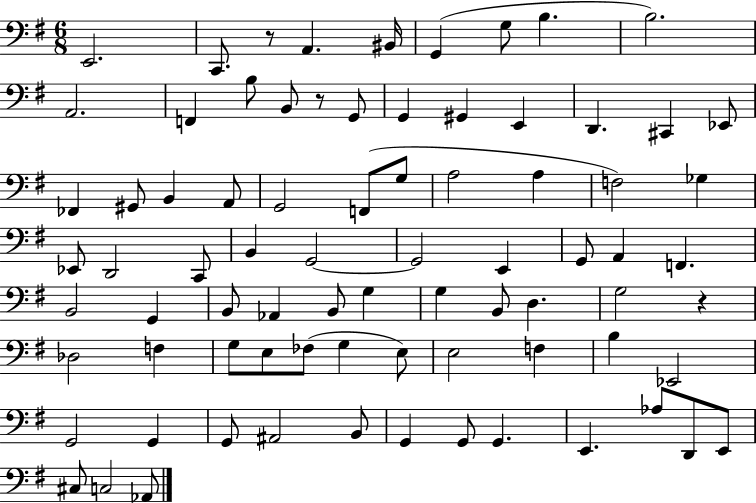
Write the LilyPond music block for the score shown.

{
  \clef bass
  \numericTimeSignature
  \time 6/8
  \key g \major
  e,2. | c,8. r8 a,4. bis,16 | g,4( g8 b4. | b2.) | \break a,2. | f,4 b8 b,8 r8 g,8 | g,4 gis,4 e,4 | d,4. cis,4 ees,8 | \break fes,4 gis,8 b,4 a,8 | g,2 f,8( g8 | a2 a4 | f2) ges4 | \break ees,8 d,2 c,8 | b,4 g,2~ | g,2 e,4 | g,8 a,4 f,4. | \break b,2 g,4 | b,8 aes,4 b,8 g4 | g4 b,8 d4. | g2 r4 | \break des2 f4 | g8 e8 fes8( g4 e8) | e2 f4 | b4 ees,2 | \break g,2 g,4 | g,8 ais,2 b,8 | g,4 g,8 g,4. | e,4. aes8 d,8 e,8 | \break cis8 c2 aes,8 | \bar "|."
}